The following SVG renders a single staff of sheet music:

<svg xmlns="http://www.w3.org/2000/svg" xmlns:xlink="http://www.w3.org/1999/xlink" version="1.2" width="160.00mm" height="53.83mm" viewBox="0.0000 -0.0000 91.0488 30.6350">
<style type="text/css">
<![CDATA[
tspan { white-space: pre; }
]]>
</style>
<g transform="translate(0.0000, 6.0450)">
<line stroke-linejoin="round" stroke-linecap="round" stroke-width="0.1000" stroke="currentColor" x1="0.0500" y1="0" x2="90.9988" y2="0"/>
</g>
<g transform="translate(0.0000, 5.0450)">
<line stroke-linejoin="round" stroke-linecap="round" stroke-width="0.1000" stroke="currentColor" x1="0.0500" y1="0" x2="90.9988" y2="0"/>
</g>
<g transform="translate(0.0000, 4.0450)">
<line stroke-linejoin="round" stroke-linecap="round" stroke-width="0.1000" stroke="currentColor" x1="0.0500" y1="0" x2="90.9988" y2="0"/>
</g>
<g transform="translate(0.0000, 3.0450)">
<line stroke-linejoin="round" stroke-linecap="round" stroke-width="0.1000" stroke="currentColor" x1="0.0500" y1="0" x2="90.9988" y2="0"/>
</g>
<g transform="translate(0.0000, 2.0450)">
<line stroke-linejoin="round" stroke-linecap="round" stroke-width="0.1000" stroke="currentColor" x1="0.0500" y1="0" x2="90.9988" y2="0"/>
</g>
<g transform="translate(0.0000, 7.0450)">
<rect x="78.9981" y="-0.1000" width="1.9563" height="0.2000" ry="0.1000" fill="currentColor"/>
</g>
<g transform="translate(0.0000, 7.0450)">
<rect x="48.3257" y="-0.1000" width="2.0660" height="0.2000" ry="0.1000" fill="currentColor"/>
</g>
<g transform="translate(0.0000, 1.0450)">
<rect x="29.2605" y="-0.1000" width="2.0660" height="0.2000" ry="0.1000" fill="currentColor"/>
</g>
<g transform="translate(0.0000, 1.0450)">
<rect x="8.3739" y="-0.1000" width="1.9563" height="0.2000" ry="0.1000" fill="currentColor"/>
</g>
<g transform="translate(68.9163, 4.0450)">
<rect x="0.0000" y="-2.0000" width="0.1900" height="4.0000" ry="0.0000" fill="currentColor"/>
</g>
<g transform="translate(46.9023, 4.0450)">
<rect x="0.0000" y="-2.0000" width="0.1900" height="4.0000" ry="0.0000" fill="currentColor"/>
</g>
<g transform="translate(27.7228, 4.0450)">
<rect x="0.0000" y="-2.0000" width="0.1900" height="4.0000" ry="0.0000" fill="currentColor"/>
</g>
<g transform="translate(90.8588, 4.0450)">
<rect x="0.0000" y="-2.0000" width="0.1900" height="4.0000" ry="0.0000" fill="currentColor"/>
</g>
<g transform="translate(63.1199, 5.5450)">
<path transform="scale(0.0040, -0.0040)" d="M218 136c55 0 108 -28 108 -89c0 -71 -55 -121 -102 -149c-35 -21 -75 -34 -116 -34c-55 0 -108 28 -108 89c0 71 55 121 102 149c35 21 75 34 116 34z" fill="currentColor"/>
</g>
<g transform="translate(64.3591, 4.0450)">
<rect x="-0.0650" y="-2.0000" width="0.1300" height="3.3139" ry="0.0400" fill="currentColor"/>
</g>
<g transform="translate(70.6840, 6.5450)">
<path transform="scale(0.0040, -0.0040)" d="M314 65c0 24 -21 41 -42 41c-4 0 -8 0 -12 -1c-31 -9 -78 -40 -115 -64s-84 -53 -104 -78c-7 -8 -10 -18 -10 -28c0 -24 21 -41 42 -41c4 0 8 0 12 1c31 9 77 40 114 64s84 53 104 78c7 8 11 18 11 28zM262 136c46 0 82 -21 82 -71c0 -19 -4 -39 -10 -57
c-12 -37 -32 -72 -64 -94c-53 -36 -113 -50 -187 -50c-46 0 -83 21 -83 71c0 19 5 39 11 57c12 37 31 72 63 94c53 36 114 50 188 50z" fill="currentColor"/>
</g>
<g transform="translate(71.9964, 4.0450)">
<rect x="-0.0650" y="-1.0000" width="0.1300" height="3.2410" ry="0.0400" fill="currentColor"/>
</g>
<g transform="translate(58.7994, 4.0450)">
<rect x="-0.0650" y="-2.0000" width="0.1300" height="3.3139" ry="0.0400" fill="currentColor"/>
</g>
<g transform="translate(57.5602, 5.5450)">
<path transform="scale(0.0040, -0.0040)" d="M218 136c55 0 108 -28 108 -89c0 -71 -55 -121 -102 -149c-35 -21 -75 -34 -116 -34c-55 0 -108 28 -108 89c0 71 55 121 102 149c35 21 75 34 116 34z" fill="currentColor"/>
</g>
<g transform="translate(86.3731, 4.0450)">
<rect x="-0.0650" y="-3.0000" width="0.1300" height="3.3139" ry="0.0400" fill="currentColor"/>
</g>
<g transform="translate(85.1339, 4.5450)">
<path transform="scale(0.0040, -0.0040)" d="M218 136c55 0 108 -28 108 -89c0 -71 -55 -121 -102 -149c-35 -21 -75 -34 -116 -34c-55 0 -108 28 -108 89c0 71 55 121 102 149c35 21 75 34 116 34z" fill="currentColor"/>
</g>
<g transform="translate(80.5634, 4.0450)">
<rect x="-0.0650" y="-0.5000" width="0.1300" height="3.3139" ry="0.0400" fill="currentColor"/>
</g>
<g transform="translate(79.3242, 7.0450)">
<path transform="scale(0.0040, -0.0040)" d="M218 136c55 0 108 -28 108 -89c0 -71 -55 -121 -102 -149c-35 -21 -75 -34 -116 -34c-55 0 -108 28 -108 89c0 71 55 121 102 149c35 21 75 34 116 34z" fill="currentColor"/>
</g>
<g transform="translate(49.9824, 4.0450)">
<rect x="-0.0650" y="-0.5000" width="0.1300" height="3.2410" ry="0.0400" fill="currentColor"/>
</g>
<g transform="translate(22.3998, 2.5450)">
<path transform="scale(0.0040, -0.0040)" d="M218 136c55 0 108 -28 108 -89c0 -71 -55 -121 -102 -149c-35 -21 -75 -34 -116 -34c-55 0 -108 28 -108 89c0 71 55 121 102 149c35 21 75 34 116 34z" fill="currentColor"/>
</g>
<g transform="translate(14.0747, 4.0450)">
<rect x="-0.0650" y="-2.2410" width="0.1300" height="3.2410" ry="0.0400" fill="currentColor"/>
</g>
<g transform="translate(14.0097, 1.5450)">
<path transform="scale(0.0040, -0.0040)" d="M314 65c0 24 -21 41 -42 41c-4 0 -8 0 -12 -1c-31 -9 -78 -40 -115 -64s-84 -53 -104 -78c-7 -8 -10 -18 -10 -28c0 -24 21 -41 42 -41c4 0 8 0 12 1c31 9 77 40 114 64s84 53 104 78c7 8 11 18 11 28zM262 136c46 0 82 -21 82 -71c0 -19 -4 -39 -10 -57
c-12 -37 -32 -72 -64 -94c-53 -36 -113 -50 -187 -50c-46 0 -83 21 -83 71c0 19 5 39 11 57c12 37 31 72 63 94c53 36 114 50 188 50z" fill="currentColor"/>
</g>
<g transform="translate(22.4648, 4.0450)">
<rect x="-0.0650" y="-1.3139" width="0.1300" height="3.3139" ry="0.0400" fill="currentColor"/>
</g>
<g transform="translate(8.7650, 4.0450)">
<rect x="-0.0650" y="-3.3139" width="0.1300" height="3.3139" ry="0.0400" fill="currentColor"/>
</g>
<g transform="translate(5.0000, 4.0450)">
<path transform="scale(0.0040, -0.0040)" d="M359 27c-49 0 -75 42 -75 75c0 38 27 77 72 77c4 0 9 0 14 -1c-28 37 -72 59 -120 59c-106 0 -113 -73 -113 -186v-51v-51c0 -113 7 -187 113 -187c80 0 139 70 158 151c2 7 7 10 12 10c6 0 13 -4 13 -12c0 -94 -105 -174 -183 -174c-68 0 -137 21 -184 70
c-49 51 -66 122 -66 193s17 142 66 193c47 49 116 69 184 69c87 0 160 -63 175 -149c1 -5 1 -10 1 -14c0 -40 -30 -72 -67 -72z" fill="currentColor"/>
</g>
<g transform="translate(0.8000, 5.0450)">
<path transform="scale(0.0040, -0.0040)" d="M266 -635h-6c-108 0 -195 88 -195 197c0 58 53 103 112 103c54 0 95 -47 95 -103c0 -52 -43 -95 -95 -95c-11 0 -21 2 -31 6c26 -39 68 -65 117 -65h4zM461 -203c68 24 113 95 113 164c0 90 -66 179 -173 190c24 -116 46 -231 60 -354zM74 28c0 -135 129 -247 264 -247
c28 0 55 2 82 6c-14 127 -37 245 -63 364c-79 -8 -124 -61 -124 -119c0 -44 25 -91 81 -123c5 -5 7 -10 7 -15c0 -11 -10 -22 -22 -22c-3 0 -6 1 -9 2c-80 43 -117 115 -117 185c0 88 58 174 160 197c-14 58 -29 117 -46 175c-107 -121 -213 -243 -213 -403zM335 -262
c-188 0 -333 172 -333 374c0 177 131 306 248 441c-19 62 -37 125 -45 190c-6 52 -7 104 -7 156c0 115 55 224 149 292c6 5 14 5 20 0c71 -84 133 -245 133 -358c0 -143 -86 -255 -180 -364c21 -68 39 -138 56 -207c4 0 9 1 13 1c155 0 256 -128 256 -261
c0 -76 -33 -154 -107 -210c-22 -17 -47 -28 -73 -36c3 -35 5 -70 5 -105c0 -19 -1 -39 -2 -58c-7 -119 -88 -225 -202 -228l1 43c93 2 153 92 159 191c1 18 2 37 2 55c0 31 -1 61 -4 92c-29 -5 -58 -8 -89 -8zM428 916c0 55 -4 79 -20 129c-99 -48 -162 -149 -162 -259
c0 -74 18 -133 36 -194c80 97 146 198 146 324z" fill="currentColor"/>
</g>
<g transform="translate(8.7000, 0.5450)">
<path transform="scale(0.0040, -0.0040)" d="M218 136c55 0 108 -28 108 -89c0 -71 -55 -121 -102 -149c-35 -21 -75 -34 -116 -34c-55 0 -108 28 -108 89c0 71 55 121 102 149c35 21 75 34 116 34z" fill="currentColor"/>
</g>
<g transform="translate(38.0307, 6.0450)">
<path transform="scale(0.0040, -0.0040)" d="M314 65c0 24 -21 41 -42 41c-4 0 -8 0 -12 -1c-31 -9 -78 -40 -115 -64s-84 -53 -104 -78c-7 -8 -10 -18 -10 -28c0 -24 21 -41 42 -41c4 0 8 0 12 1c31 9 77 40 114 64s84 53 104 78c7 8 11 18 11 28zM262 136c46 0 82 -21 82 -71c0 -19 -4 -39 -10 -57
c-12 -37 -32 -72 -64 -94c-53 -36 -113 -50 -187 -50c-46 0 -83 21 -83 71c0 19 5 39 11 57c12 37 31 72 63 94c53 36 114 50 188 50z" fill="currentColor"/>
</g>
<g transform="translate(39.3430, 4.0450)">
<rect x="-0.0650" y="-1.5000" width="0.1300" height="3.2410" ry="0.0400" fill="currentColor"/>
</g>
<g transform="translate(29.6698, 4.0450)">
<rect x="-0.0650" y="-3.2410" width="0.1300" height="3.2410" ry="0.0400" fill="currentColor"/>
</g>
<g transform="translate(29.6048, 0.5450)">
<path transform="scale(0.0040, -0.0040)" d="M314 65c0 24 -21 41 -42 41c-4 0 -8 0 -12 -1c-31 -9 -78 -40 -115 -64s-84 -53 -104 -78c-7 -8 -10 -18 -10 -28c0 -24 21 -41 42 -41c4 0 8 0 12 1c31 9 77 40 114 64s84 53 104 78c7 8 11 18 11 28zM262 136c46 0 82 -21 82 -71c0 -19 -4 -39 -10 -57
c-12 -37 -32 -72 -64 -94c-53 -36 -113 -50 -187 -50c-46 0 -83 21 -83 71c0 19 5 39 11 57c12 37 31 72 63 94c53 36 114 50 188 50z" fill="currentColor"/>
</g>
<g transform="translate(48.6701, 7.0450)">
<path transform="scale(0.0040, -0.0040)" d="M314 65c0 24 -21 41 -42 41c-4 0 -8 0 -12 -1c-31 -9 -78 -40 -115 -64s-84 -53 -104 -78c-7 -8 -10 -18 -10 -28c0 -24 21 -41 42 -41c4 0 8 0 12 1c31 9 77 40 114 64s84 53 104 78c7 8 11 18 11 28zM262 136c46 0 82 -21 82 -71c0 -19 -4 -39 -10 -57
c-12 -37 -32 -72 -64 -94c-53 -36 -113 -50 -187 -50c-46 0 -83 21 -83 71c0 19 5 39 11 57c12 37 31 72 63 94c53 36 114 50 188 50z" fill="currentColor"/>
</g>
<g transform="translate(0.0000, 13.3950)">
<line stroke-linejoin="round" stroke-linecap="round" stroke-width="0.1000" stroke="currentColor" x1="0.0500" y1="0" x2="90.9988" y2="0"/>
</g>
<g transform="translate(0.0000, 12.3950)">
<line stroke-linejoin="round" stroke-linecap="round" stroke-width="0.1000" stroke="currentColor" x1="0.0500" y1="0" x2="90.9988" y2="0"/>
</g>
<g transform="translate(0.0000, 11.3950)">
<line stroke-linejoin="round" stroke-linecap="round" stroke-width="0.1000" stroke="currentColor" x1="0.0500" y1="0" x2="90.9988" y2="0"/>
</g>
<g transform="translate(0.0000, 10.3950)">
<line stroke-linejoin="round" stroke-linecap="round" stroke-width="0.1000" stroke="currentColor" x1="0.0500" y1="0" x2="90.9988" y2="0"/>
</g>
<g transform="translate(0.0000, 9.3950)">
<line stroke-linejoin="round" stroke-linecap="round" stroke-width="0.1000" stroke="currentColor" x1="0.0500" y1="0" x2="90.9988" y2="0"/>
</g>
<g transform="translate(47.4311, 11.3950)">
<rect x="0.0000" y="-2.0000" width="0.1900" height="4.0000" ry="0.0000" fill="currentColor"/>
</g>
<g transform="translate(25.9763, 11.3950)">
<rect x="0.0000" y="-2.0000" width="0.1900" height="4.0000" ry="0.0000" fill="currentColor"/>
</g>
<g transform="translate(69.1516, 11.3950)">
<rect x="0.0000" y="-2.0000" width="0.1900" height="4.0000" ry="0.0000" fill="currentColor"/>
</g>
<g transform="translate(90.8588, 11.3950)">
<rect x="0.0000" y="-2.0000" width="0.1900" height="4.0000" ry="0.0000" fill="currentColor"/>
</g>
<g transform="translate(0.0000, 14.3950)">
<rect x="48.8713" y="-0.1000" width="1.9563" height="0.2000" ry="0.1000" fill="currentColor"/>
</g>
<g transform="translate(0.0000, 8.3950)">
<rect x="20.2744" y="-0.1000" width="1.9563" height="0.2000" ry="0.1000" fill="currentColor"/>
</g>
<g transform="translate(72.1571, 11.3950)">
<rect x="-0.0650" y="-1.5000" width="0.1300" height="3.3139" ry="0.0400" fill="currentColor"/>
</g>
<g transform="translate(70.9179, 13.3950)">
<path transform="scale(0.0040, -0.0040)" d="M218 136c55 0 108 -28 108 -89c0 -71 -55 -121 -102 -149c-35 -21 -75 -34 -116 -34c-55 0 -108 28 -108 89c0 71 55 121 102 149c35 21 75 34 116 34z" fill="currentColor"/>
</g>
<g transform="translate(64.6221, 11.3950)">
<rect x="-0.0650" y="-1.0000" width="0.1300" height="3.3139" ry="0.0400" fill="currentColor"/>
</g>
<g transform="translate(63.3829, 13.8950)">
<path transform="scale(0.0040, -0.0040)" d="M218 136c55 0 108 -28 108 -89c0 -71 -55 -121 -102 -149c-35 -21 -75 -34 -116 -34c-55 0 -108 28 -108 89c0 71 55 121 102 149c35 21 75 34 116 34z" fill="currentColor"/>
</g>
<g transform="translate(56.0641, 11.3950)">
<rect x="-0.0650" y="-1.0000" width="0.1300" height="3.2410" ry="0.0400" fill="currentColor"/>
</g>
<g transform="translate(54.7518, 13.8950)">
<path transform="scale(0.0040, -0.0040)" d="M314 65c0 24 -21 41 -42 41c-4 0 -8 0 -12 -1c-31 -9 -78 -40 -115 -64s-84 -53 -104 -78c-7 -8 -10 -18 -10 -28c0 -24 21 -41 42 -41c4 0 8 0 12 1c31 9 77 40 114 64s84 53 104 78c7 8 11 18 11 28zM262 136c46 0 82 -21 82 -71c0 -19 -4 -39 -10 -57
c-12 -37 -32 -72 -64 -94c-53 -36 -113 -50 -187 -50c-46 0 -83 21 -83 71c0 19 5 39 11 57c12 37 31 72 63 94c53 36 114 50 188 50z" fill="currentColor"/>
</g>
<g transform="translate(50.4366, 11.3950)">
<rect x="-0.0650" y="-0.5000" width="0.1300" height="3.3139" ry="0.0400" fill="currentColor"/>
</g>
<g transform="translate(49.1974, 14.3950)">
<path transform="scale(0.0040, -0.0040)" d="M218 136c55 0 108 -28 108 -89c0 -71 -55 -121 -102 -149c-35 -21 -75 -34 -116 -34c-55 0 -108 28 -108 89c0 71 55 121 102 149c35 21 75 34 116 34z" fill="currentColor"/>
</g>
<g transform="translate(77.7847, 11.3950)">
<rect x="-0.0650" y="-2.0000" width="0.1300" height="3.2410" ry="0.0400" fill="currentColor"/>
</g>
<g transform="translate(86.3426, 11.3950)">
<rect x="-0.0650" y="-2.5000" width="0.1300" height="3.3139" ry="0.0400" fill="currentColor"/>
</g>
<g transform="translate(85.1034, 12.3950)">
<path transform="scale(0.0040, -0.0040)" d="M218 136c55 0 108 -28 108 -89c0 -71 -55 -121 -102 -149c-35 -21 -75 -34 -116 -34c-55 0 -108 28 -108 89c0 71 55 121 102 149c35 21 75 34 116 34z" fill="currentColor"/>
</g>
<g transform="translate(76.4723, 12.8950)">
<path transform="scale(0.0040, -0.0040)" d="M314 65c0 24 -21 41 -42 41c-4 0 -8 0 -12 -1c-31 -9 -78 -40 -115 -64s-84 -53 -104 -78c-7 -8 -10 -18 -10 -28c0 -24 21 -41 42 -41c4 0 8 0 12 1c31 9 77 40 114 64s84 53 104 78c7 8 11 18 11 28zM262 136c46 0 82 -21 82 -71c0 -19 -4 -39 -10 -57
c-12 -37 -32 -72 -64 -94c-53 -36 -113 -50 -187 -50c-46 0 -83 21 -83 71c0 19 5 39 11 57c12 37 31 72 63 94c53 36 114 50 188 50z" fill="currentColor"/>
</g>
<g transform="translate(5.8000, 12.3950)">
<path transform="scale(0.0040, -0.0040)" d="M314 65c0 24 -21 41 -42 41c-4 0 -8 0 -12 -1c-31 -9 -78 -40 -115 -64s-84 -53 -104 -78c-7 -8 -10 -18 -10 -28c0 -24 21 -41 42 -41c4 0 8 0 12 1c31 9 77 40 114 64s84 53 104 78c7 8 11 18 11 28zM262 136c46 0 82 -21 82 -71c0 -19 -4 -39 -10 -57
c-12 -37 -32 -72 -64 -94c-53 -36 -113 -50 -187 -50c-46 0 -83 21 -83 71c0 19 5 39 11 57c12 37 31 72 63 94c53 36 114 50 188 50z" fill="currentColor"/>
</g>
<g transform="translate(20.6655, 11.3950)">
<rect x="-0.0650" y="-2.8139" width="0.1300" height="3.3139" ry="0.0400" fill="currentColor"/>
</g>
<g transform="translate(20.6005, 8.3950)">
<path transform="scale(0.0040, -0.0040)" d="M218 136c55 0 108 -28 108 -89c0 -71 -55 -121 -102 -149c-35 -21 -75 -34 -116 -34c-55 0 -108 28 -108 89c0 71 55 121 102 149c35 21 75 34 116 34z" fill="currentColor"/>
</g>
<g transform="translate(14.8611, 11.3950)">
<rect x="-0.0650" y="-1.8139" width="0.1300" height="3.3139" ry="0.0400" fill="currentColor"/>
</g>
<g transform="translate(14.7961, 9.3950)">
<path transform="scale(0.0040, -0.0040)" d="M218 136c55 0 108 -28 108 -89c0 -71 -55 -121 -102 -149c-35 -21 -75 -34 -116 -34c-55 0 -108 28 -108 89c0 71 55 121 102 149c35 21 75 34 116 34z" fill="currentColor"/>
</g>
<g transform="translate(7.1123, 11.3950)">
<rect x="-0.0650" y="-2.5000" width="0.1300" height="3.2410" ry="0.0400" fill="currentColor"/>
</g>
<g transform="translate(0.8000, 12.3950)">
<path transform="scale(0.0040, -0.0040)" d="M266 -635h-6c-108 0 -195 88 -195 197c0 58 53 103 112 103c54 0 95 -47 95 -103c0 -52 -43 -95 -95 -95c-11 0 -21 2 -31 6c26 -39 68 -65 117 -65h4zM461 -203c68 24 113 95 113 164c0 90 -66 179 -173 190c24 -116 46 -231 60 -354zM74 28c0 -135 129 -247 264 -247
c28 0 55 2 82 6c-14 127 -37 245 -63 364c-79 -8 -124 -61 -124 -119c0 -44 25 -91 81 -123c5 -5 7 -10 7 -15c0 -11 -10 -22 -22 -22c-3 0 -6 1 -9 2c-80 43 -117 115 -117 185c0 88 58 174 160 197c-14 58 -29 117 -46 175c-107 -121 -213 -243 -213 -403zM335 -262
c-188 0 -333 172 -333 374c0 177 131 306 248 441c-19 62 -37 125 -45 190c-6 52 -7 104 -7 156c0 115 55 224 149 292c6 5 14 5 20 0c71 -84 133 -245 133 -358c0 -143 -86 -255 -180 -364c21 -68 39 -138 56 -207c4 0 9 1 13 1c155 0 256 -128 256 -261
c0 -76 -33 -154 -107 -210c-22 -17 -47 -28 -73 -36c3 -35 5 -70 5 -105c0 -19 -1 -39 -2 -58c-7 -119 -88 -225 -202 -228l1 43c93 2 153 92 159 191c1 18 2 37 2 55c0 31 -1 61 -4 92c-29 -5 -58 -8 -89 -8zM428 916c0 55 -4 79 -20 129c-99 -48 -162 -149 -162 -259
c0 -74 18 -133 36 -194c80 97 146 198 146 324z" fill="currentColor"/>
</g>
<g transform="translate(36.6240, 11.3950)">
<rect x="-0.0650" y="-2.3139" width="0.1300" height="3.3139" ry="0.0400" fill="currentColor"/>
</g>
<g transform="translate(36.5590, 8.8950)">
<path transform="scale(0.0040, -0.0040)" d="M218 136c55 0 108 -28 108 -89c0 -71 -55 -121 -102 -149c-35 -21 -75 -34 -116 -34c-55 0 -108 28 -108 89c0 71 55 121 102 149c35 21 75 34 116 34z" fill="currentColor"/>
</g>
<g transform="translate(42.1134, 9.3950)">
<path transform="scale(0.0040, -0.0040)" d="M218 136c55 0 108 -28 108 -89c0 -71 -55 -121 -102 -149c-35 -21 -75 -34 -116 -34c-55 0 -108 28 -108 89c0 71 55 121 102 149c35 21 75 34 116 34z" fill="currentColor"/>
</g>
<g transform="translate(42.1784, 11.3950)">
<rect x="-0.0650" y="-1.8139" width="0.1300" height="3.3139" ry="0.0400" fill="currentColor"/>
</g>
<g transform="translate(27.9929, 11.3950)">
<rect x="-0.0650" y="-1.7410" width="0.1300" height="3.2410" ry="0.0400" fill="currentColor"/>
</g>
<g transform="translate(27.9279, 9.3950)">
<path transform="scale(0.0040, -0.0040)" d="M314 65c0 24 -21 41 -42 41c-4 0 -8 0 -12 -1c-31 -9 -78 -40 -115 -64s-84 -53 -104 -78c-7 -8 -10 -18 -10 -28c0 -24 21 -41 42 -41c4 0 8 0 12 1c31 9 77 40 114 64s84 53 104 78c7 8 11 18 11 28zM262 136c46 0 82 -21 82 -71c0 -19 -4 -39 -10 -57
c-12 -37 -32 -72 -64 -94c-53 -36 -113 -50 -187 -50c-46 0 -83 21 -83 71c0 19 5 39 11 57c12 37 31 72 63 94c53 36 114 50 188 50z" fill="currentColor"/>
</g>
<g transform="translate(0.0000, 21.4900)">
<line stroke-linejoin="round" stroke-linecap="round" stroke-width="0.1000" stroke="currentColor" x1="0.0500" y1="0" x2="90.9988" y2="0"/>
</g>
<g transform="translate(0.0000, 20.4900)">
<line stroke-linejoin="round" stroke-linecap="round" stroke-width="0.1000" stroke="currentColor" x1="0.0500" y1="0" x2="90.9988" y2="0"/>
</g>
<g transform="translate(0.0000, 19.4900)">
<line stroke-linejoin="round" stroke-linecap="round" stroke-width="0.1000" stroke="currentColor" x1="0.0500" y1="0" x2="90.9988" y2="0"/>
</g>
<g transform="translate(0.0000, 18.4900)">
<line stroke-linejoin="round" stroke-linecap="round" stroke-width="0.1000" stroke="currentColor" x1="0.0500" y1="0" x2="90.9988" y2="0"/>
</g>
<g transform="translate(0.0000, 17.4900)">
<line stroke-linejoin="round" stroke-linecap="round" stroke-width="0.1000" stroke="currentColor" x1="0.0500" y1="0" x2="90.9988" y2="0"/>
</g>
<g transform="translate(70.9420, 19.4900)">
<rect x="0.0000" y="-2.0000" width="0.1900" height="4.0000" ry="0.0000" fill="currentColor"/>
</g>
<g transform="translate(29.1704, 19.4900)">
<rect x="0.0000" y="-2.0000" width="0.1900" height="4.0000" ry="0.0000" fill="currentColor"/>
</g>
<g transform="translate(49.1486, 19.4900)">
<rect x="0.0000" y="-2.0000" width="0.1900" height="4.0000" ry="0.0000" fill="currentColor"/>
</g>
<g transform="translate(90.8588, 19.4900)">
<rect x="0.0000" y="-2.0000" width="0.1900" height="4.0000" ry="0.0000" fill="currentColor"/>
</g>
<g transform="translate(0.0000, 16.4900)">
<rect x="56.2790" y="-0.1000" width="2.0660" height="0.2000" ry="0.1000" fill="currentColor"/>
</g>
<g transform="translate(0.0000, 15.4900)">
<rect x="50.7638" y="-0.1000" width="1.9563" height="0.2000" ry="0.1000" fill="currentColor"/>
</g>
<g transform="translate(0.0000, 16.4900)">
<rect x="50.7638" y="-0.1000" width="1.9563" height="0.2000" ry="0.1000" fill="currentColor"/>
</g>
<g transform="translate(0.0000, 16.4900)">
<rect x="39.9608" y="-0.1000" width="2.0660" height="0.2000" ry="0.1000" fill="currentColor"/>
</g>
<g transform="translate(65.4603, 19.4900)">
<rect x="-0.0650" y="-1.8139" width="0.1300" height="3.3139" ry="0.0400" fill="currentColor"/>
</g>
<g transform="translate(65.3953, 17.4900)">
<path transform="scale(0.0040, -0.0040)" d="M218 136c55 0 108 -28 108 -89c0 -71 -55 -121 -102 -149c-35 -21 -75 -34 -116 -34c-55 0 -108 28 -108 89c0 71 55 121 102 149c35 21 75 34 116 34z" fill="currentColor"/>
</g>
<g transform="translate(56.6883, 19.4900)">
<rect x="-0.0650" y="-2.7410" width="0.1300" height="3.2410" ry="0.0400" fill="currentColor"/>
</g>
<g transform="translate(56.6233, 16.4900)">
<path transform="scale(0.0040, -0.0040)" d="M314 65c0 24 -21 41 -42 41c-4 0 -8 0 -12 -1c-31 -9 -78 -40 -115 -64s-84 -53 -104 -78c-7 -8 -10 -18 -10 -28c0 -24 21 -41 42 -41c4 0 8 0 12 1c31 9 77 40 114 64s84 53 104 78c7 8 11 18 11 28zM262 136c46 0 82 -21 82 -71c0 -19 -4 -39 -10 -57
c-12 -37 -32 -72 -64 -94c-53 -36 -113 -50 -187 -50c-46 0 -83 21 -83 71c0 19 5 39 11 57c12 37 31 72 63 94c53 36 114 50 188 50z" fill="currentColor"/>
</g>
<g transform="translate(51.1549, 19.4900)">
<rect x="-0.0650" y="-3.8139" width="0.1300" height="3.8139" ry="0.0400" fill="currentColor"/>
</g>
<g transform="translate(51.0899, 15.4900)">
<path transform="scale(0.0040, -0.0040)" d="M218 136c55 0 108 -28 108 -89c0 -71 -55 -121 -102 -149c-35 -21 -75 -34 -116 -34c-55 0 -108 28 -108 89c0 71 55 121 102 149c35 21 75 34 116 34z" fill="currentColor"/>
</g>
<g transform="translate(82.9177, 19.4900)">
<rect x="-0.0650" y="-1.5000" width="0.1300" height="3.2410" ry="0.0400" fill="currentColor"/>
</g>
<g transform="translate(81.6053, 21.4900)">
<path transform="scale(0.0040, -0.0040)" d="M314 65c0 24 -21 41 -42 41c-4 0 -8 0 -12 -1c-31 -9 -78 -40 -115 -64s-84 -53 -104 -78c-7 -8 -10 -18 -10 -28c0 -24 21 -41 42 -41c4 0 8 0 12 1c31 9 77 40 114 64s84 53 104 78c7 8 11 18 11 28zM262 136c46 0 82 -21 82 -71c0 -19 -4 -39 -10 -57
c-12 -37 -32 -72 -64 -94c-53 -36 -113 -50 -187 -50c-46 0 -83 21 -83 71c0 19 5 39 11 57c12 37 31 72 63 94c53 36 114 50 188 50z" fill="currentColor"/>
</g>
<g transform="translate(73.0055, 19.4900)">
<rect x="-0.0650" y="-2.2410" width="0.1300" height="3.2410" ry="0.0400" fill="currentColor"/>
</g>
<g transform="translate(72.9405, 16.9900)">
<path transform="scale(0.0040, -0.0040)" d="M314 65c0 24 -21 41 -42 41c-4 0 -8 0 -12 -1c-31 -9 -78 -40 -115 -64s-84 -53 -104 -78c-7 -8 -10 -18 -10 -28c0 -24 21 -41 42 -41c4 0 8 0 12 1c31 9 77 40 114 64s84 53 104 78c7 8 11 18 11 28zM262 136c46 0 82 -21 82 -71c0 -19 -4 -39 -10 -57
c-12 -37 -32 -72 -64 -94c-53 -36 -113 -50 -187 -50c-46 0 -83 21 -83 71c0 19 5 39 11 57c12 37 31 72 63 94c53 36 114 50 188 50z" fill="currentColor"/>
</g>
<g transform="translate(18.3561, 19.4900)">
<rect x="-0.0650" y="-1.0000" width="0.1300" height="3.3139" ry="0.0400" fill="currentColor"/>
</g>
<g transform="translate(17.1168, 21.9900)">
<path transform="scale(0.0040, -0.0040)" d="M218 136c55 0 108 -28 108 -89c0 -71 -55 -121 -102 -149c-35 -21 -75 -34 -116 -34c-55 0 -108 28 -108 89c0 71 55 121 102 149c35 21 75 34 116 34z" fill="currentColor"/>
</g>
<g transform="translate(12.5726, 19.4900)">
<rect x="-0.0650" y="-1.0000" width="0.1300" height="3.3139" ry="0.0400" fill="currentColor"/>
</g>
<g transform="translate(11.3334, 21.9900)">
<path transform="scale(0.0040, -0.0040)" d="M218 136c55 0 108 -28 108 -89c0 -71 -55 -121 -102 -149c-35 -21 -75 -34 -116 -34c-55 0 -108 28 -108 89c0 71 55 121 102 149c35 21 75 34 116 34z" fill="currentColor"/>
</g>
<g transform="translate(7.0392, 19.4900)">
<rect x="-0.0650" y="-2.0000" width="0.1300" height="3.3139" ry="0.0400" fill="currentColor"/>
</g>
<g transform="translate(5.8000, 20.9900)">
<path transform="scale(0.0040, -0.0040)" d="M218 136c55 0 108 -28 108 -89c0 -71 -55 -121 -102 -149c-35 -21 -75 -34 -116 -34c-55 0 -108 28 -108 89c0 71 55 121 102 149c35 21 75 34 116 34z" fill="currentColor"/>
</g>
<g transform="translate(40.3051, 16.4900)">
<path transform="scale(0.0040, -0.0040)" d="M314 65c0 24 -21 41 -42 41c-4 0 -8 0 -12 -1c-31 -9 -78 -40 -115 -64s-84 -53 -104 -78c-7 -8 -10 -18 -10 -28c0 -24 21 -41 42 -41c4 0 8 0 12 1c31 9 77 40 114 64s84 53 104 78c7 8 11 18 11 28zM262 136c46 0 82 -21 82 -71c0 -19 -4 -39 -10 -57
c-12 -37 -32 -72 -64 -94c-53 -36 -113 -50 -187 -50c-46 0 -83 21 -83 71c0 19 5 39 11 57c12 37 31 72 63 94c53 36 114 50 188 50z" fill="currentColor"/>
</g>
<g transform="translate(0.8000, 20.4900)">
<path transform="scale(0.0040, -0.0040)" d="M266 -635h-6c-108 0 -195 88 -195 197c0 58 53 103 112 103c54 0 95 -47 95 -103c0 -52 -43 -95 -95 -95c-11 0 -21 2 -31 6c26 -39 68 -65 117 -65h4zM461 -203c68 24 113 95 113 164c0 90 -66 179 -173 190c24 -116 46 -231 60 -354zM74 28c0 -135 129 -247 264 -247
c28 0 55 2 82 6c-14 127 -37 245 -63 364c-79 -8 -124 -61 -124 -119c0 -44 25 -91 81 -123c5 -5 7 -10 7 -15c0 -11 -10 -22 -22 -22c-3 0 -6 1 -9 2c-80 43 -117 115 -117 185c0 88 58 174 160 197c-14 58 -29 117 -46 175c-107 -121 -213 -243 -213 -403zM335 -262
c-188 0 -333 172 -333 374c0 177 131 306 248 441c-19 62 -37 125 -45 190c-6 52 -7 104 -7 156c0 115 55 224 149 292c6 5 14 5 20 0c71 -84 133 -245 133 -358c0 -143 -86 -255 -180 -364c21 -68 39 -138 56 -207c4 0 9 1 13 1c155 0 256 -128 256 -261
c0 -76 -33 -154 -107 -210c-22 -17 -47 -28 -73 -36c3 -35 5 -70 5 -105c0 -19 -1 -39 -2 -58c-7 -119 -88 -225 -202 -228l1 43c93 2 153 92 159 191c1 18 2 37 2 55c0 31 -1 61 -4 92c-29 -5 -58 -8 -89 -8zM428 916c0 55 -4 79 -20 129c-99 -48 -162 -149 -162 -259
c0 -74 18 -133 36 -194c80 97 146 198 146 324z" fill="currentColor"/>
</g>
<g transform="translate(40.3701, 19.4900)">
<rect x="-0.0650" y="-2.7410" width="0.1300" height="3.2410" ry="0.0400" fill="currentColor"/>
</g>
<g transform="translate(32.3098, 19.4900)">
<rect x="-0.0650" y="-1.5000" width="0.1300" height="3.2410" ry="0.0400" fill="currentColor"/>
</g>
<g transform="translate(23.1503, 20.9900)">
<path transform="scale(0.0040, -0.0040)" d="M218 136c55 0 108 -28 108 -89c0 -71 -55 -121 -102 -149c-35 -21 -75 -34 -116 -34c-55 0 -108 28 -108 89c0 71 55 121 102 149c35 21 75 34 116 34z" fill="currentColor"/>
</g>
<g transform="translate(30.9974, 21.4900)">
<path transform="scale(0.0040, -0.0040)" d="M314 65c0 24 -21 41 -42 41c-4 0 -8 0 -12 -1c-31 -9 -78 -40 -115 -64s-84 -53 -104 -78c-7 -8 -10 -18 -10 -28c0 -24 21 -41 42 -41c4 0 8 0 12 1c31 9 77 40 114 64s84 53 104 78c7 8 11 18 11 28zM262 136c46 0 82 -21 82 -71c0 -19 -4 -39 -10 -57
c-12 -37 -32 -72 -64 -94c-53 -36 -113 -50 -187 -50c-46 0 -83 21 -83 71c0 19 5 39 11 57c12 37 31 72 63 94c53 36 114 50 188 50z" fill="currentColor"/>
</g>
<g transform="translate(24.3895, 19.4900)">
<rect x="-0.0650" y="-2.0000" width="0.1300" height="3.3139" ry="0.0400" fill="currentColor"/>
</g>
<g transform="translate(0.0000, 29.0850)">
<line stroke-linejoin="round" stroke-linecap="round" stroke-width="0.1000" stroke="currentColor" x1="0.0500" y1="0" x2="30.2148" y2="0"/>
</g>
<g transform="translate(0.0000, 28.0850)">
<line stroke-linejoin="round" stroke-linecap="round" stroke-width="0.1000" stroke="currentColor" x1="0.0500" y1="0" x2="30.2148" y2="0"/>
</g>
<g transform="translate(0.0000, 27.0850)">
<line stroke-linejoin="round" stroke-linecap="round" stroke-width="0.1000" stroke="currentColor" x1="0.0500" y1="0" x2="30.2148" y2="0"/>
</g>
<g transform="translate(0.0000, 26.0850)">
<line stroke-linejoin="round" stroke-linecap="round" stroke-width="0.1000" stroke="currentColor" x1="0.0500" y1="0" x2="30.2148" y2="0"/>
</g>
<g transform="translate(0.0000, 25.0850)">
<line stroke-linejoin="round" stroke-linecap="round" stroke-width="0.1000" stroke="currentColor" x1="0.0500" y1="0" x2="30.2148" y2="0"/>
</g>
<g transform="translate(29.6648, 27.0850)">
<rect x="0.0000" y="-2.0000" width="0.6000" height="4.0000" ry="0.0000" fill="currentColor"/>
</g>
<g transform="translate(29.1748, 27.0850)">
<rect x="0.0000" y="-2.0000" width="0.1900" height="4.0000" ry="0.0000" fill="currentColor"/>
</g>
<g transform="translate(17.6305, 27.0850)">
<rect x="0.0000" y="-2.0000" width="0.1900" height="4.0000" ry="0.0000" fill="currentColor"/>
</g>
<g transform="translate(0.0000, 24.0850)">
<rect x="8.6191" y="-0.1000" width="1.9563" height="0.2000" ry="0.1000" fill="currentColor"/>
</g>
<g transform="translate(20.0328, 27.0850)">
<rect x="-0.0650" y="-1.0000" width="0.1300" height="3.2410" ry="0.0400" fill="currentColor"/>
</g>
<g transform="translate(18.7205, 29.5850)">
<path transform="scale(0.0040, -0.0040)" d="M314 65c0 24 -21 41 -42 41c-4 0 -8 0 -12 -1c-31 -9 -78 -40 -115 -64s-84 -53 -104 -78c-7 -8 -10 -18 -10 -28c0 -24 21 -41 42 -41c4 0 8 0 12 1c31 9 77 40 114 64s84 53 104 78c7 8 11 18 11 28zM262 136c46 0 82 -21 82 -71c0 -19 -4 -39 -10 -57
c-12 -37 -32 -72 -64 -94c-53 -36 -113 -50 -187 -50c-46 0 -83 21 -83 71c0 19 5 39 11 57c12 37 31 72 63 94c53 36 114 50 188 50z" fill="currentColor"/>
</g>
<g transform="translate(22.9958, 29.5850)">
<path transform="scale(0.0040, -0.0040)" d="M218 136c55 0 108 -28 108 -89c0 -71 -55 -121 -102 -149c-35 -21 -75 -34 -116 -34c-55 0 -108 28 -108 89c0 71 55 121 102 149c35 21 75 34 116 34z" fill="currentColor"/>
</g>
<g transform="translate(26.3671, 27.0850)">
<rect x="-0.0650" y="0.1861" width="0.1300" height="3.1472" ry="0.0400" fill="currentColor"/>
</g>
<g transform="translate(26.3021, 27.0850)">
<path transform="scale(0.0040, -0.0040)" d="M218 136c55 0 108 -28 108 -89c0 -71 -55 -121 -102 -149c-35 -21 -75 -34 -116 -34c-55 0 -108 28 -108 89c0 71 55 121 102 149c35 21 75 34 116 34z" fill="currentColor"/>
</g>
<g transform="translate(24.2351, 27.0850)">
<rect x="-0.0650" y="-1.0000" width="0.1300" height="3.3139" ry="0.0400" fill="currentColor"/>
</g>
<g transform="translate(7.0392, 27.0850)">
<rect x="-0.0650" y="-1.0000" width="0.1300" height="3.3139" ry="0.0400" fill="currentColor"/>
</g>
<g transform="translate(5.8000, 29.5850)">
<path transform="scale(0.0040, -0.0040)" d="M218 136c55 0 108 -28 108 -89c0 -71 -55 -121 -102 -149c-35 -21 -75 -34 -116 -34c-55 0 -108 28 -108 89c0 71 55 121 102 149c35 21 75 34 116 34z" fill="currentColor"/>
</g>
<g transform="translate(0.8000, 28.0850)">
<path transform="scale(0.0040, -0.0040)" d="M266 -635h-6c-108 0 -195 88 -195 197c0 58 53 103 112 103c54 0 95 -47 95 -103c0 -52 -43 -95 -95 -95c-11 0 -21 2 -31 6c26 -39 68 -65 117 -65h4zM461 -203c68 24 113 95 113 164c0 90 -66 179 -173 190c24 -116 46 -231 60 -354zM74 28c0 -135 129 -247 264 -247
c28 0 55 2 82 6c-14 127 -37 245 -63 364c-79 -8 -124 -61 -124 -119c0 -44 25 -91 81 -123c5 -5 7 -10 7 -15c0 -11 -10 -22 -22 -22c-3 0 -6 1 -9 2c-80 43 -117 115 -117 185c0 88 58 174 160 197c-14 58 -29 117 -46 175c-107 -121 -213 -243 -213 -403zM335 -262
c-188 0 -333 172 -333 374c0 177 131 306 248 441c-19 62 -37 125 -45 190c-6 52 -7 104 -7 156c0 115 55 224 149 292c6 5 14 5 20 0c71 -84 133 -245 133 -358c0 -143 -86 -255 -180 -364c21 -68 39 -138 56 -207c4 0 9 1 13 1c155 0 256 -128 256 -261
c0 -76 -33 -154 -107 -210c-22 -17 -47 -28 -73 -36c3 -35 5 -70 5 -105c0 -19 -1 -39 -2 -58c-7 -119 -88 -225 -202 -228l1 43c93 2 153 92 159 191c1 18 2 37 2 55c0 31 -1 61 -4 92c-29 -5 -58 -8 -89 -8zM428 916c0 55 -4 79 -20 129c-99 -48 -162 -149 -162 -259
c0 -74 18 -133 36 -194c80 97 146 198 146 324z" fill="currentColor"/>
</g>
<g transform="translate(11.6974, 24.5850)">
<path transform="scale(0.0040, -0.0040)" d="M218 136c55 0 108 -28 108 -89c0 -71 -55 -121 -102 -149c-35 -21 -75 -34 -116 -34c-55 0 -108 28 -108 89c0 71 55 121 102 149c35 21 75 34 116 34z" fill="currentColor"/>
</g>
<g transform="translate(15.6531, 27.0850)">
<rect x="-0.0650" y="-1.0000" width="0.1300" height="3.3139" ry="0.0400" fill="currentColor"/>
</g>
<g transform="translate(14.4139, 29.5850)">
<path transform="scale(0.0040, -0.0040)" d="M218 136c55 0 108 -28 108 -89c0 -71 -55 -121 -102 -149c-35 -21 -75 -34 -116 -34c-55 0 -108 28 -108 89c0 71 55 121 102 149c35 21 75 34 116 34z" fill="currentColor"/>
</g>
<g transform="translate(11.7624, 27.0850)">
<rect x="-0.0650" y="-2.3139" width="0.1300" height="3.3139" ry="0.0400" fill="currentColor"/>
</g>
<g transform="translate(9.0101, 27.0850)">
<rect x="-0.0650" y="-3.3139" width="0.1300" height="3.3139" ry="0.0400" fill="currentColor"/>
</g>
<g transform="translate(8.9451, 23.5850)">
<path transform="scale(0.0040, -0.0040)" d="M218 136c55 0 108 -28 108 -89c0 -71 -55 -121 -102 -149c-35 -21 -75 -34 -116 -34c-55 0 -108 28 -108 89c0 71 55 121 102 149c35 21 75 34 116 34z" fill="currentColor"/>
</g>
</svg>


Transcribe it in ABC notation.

X:1
T:
M:C
L:1/8
K:C
b2 g4 e2 | b4 E4 | C4 F2 F2 | D4 C2 A2 |
G4 f2 a2 | f4 g2 f2 | C2 D4 D2 | E2 F4 G2 |
F2 D2 D2 F2 | E4 a4 | c'2 a4 f2 | g4 E4 |
D2 b2 g2 D2 | D4 D2 B2 |]